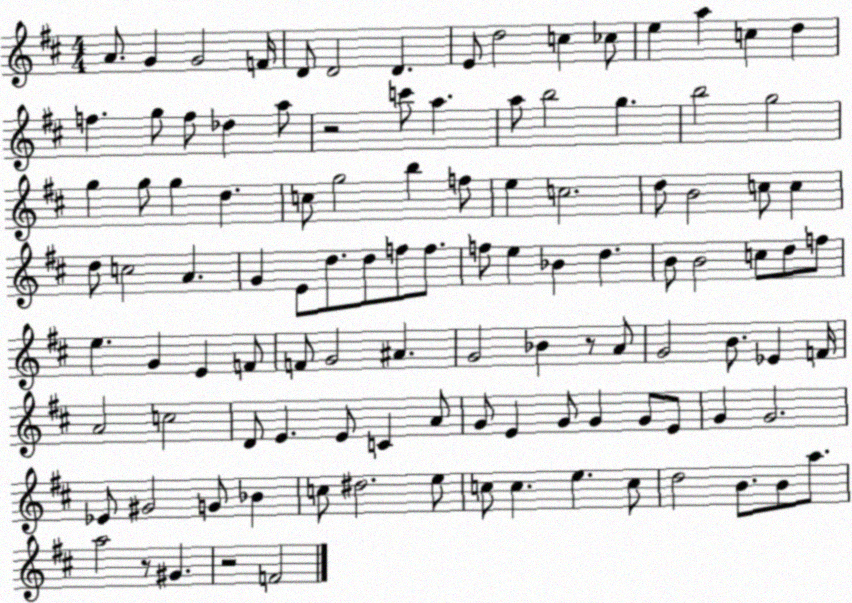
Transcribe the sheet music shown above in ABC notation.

X:1
T:
M:4/4
L:1/8
K:D
A3/2 G2 G4 =F/2 | D D4 D3 | E d4 =c2 _c | e2 a2 =c2 d2 |
=f3 g =f _d2 a | z4 =c' a3 | a b4 g3 | b4 g4 |
g2 g g2 d3 | =c g4 b2 =f | e2 =c6 | d B4 =c =c2 |
d =c4 A3 | G2 E d3/2 d =f =f3/2 | =f e2 _B2 d3 | B B4 =c d =f |
e3 G2 E2 =F | =F G4 ^A3 | G4 _B2 z A | G4 B3/2 _E2 =F/2 |
A4 =c4 | D E3 E =C2 A | G E2 G G2 G E | G2 G6 |
_E ^G4 =G _B2 | =c ^d6 e | =c =c3 e3 =c | d4 B3/2 B a3/2 |
a4 z ^G3 | z4 =F4 |]